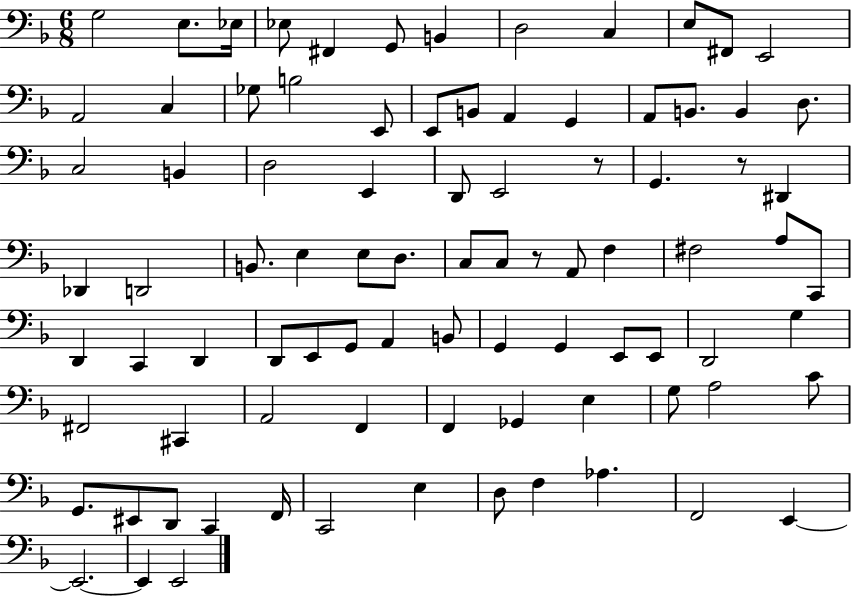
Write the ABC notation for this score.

X:1
T:
M:6/8
L:1/8
K:F clef=bass
G,4 E,3/2 _E,/2 | _E, ^F,,2 G,, =B,,2 | D,4 C,2 | E, ^F,, E,,4 |
A,,4 C,2 | _G, =B,4 E,, | E,, =B,, A,,2 G,,2 | A,, =B,,3/2 =B,,2 D,3/2 |
C,4 =B,,2 | D,4 E,,2 | D,, E,,4 z | G,,3 z ^D,,2 |
_D,,2 =D,,4 | =B,,3/2 E,2 E, D,3/2 | C, C, z A,, F,2 | ^F,4 A, C,, |
D,,2 C,,2 D,,2 | D,, E,, G,, A,,2 =B,, | G,,2 G,,2 E,, E,, | D,,4 G,2 |
^F,,4 ^C,,2 | A,,4 F,,2 | F,,2 _G,,2 E,2 | G, A,4 C |
G,,3/2 ^E,, D,, C,,2 F,,/2 | C,,4 E,2 | D, F,2 _A,3 | F,,4 E,,2- |
E,,6- | E,,2 E,,4 |]